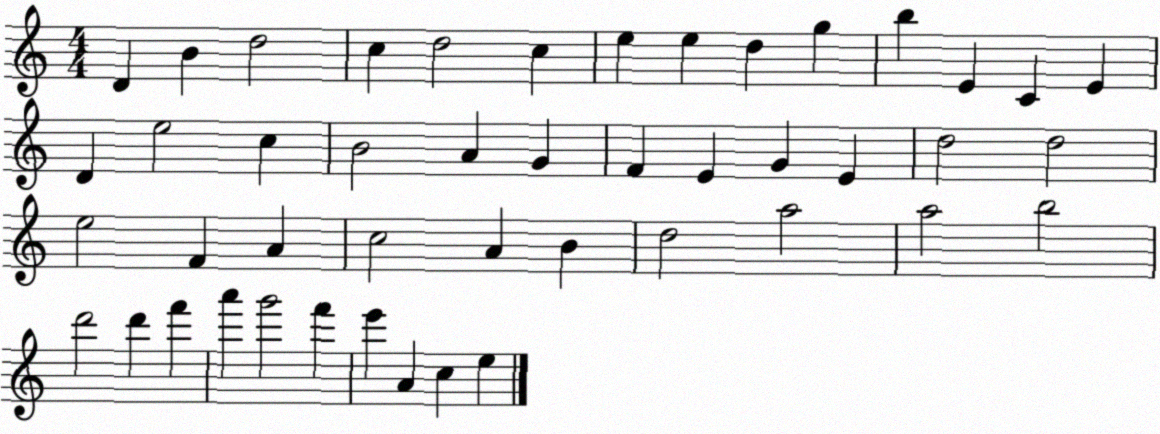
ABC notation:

X:1
T:
M:4/4
L:1/8
K:C
D2 B2 d4 | c2 d4 c2 | e2 e2 d2 g2 | b2 E2 C2 E2 |
D2 e4 c2 | B4 A2 G2 | F2 E2 G2 E2 | d4 d4 |
e4 F2 A2 | c4 A2 B2 | d4 a4 | a4 b4 |
d'4 d'2 f'2 | a'2 g'4 f'2 | e'2 A2 c2 e2 |]